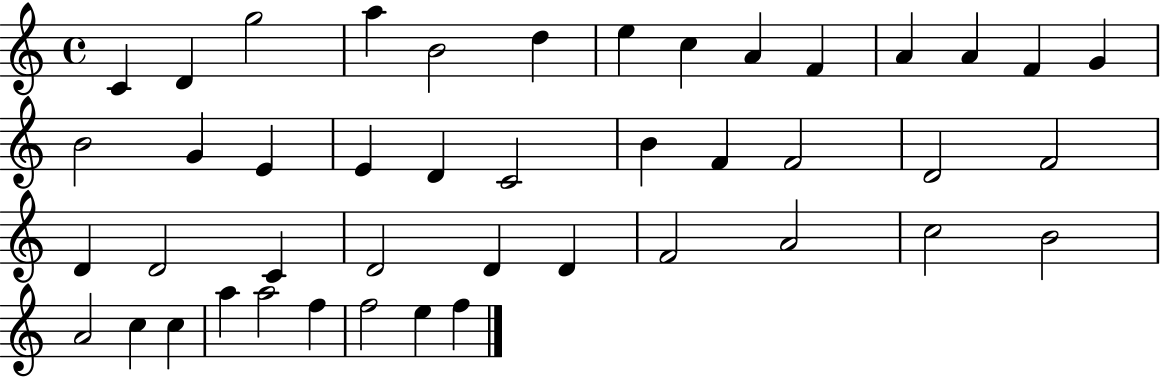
{
  \clef treble
  \time 4/4
  \defaultTimeSignature
  \key c \major
  c'4 d'4 g''2 | a''4 b'2 d''4 | e''4 c''4 a'4 f'4 | a'4 a'4 f'4 g'4 | \break b'2 g'4 e'4 | e'4 d'4 c'2 | b'4 f'4 f'2 | d'2 f'2 | \break d'4 d'2 c'4 | d'2 d'4 d'4 | f'2 a'2 | c''2 b'2 | \break a'2 c''4 c''4 | a''4 a''2 f''4 | f''2 e''4 f''4 | \bar "|."
}